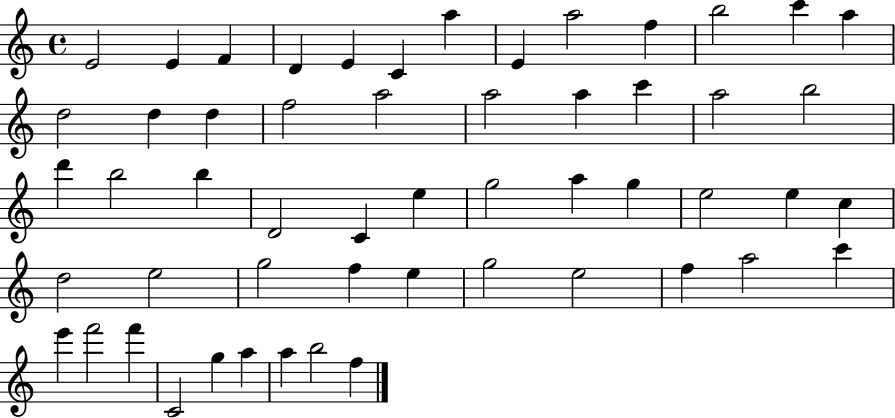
E4/h E4/q F4/q D4/q E4/q C4/q A5/q E4/q A5/h F5/q B5/h C6/q A5/q D5/h D5/q D5/q F5/h A5/h A5/h A5/q C6/q A5/h B5/h D6/q B5/h B5/q D4/h C4/q E5/q G5/h A5/q G5/q E5/h E5/q C5/q D5/h E5/h G5/h F5/q E5/q G5/h E5/h F5/q A5/h C6/q E6/q F6/h F6/q C4/h G5/q A5/q A5/q B5/h F5/q